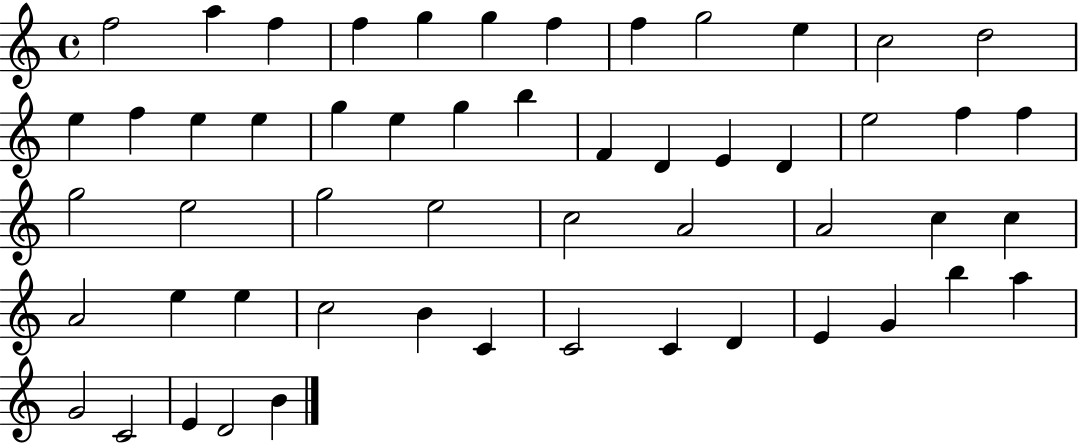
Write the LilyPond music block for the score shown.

{
  \clef treble
  \time 4/4
  \defaultTimeSignature
  \key c \major
  f''2 a''4 f''4 | f''4 g''4 g''4 f''4 | f''4 g''2 e''4 | c''2 d''2 | \break e''4 f''4 e''4 e''4 | g''4 e''4 g''4 b''4 | f'4 d'4 e'4 d'4 | e''2 f''4 f''4 | \break g''2 e''2 | g''2 e''2 | c''2 a'2 | a'2 c''4 c''4 | \break a'2 e''4 e''4 | c''2 b'4 c'4 | c'2 c'4 d'4 | e'4 g'4 b''4 a''4 | \break g'2 c'2 | e'4 d'2 b'4 | \bar "|."
}